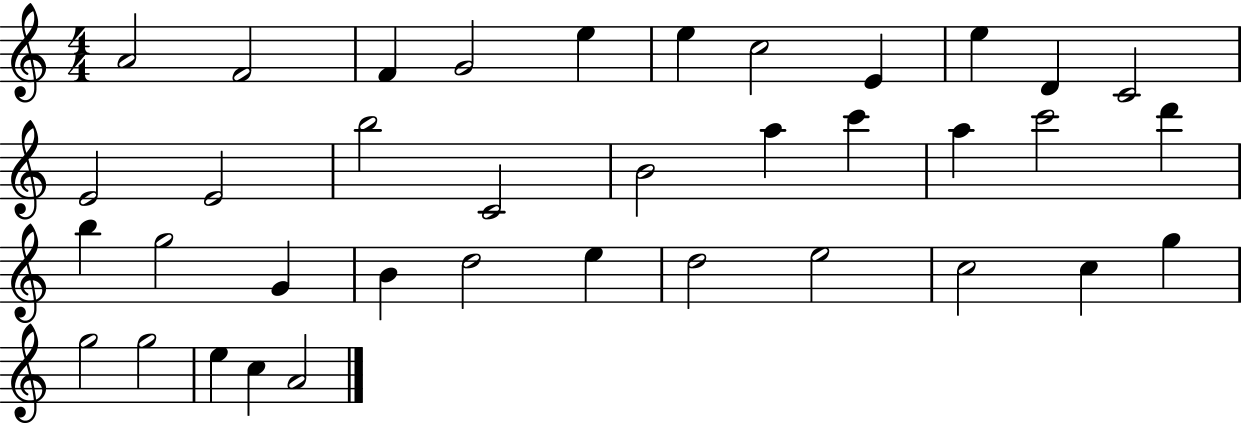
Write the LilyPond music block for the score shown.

{
  \clef treble
  \numericTimeSignature
  \time 4/4
  \key c \major
  a'2 f'2 | f'4 g'2 e''4 | e''4 c''2 e'4 | e''4 d'4 c'2 | \break e'2 e'2 | b''2 c'2 | b'2 a''4 c'''4 | a''4 c'''2 d'''4 | \break b''4 g''2 g'4 | b'4 d''2 e''4 | d''2 e''2 | c''2 c''4 g''4 | \break g''2 g''2 | e''4 c''4 a'2 | \bar "|."
}